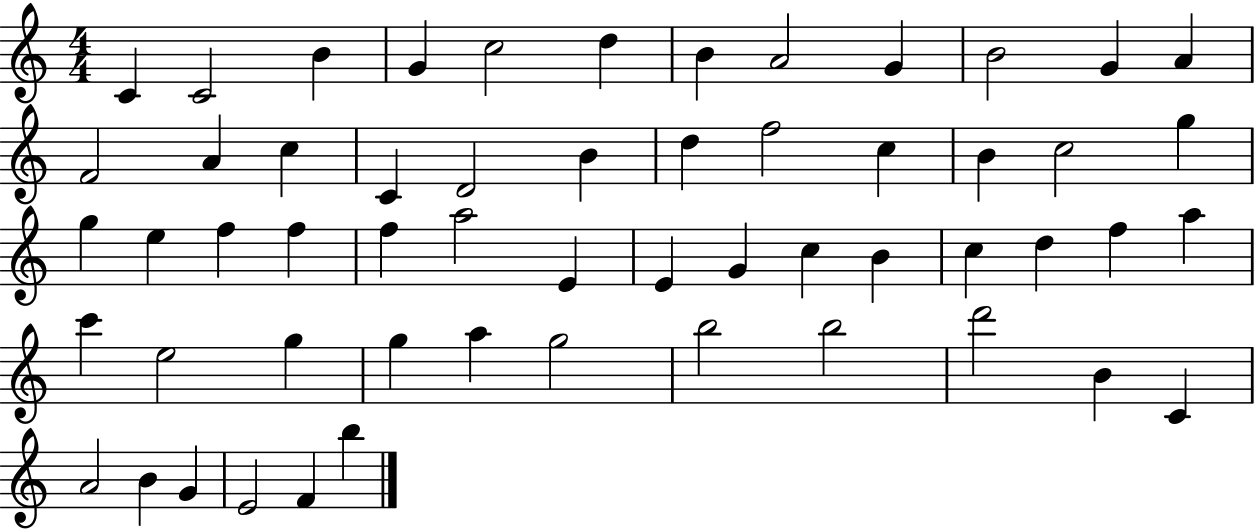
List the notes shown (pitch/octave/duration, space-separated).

C4/q C4/h B4/q G4/q C5/h D5/q B4/q A4/h G4/q B4/h G4/q A4/q F4/h A4/q C5/q C4/q D4/h B4/q D5/q F5/h C5/q B4/q C5/h G5/q G5/q E5/q F5/q F5/q F5/q A5/h E4/q E4/q G4/q C5/q B4/q C5/q D5/q F5/q A5/q C6/q E5/h G5/q G5/q A5/q G5/h B5/h B5/h D6/h B4/q C4/q A4/h B4/q G4/q E4/h F4/q B5/q